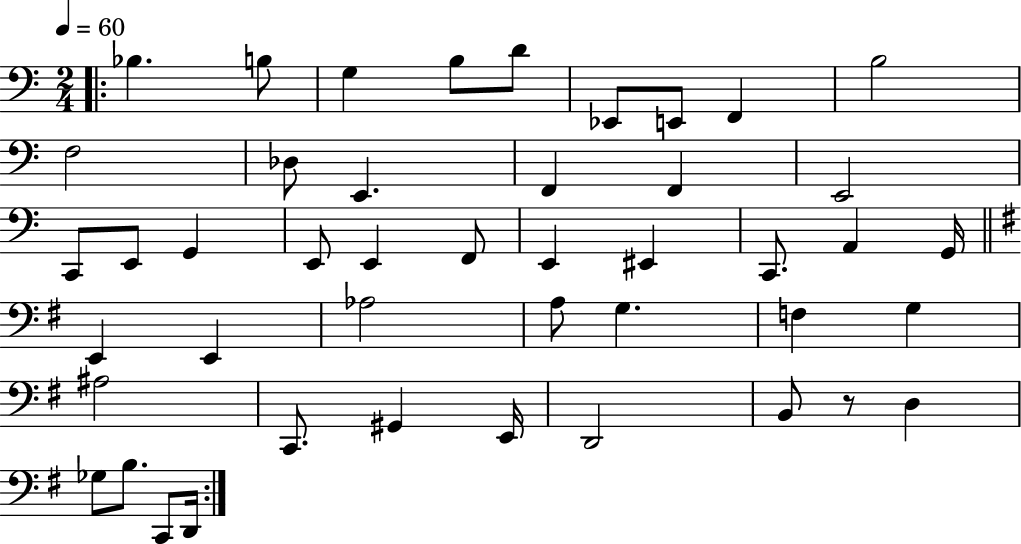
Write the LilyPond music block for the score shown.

{
  \clef bass
  \numericTimeSignature
  \time 2/4
  \key c \major
  \tempo 4 = 60
  \repeat volta 2 { \bar ".|:" bes4. b8 | g4 b8 d'8 | ees,8 e,8 f,4 | b2 | \break f2 | des8 e,4. | f,4 f,4 | e,2 | \break c,8 e,8 g,4 | e,8 e,4 f,8 | e,4 eis,4 | c,8. a,4 g,16 | \break \bar "||" \break \key g \major e,4 e,4 | aes2 | a8 g4. | f4 g4 | \break ais2 | c,8. gis,4 e,16 | d,2 | b,8 r8 d4 | \break ges8 b8. c,8 d,16 | }
}